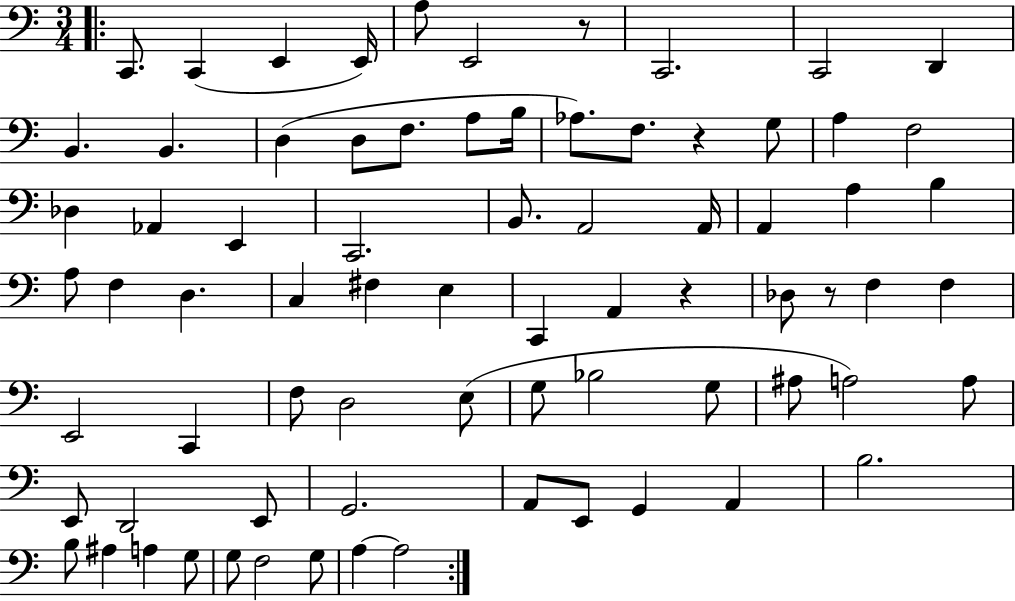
{
  \clef bass
  \numericTimeSignature
  \time 3/4
  \key c \major
  \repeat volta 2 { \bar ".|:" c,8. c,4( e,4 e,16) | a8 e,2 r8 | c,2. | c,2 d,4 | \break b,4. b,4. | d4( d8 f8. a8 b16 | aes8.) f8. r4 g8 | a4 f2 | \break des4 aes,4 e,4 | c,2. | b,8. a,2 a,16 | a,4 a4 b4 | \break a8 f4 d4. | c4 fis4 e4 | c,4 a,4 r4 | des8 r8 f4 f4 | \break e,2 c,4 | f8 d2 e8( | g8 bes2 g8 | ais8 a2) a8 | \break e,8 d,2 e,8 | g,2. | a,8 e,8 g,4 a,4 | b2. | \break b8 ais4 a4 g8 | g8 f2 g8 | a4~ a2 | }
}